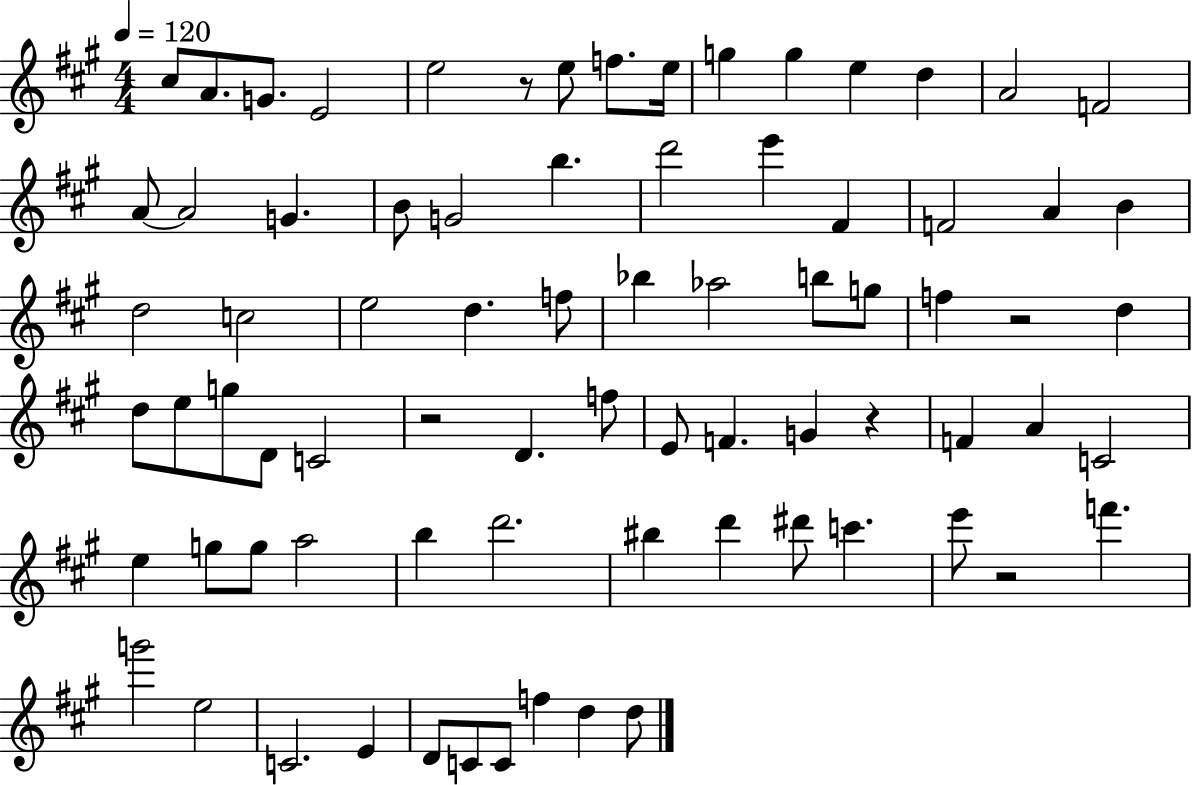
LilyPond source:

{
  \clef treble
  \numericTimeSignature
  \time 4/4
  \key a \major
  \tempo 4 = 120
  cis''8 a'8. g'8. e'2 | e''2 r8 e''8 f''8. e''16 | g''4 g''4 e''4 d''4 | a'2 f'2 | \break a'8~ a'2 g'4. | b'8 g'2 b''4. | d'''2 e'''4 fis'4 | f'2 a'4 b'4 | \break d''2 c''2 | e''2 d''4. f''8 | bes''4 aes''2 b''8 g''8 | f''4 r2 d''4 | \break d''8 e''8 g''8 d'8 c'2 | r2 d'4. f''8 | e'8 f'4. g'4 r4 | f'4 a'4 c'2 | \break e''4 g''8 g''8 a''2 | b''4 d'''2. | bis''4 d'''4 dis'''8 c'''4. | e'''8 r2 f'''4. | \break g'''2 e''2 | c'2. e'4 | d'8 c'8 c'8 f''4 d''4 d''8 | \bar "|."
}